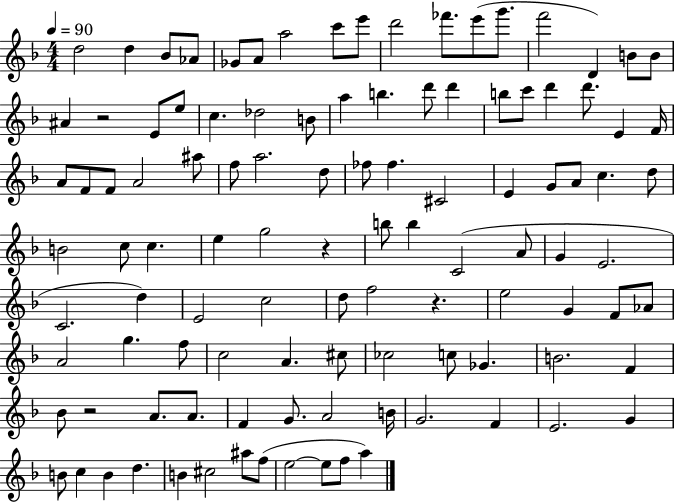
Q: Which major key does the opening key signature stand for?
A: F major